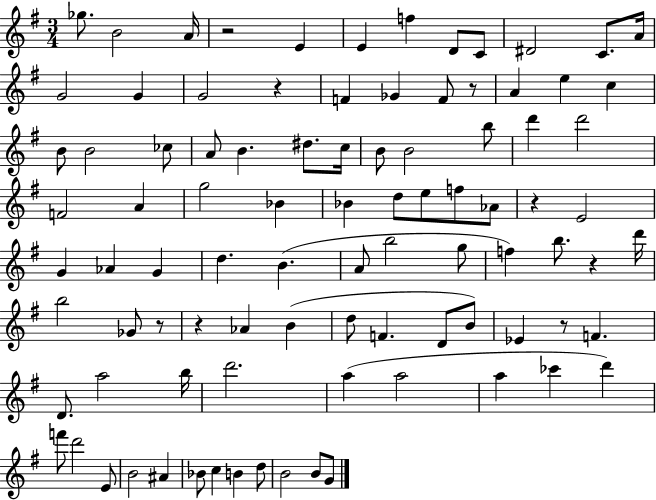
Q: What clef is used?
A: treble